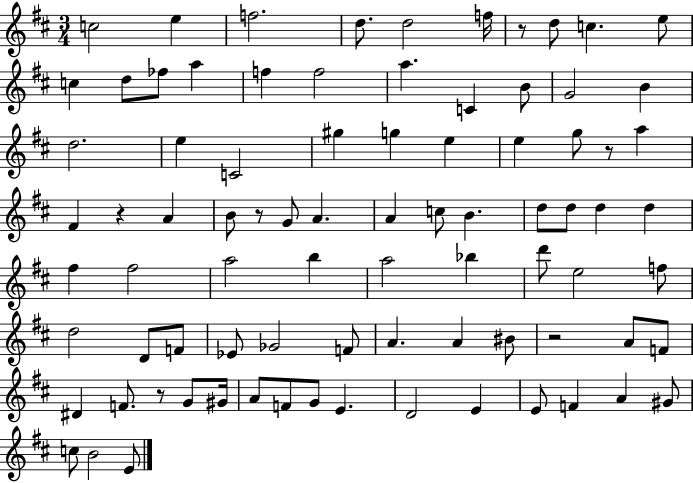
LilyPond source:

{
  \clef treble
  \numericTimeSignature
  \time 3/4
  \key d \major
  c''2 e''4 | f''2. | d''8. d''2 f''16 | r8 d''8 c''4. e''8 | \break c''4 d''8 fes''8 a''4 | f''4 f''2 | a''4. c'4 b'8 | g'2 b'4 | \break d''2. | e''4 c'2 | gis''4 g''4 e''4 | e''4 g''8 r8 a''4 | \break fis'4 r4 a'4 | b'8 r8 g'8 a'4. | a'4 c''8 b'4. | d''8 d''8 d''4 d''4 | \break fis''4 fis''2 | a''2 b''4 | a''2 bes''4 | d'''8 e''2 f''8 | \break d''2 d'8 f'8 | ees'8 ges'2 f'8 | a'4. a'4 bis'8 | r2 a'8 f'8 | \break dis'4 f'8. r8 g'8 gis'16 | a'8 f'8 g'8 e'4. | d'2 e'4 | e'8 f'4 a'4 gis'8 | \break c''8 b'2 e'8 | \bar "|."
}